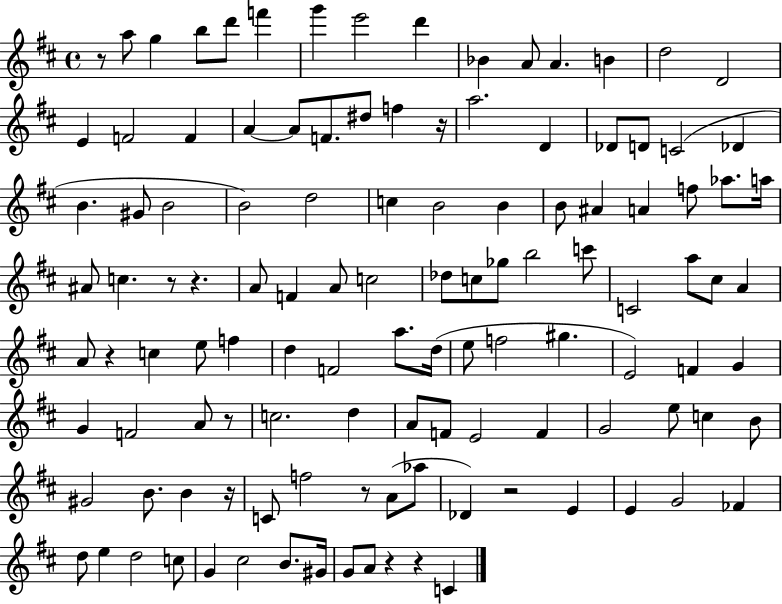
X:1
T:
M:C
L:1/8
K:D
z a g2 b d' =f'2 | g'2 e'4 d'2 | _B2 A A3 =B2 | d4 D4 |
E2 =F4 =F2 | A2- A =F3/2 ^d =f2 z/2 | a6 D2 | _D =D (=C4 _D2 |
B3 ^G B4 | B4) d4 | =c2 B4 B2 | B ^A2 =A2 =f _a3/2 =a/2 |
^A =c3 z z3 | A =F2 A =c4 | _d =c _g b4 =c' | =C4 a ^c A2 |
A z2 =c2 e =f2 | d2 =F4 a3/2 (d/2 | e =f4 ^g3 | E4) =F2 G2 |
G2 =F4 A z | =c6 d2 | A =F E4 =F2 | G4 e =c2 B |
^G4 B3/2 B2 z/2 | =C =f4 z (A _a | _D2) z4 E2 | E2 G4 _F2 |
d e2 d4 =c | G2 c4 B3/2 ^G/2 | G A z2 z2 =C2 |]